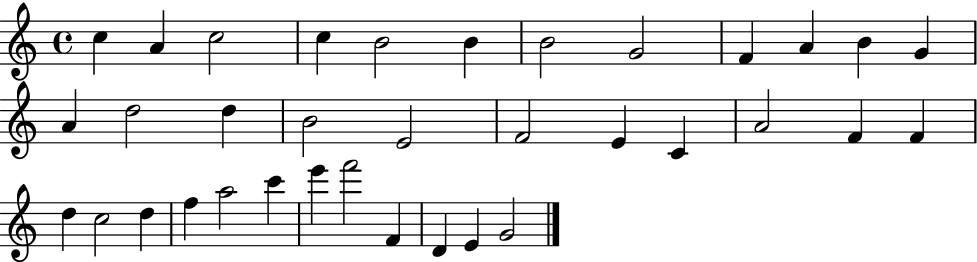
{
  \clef treble
  \time 4/4
  \defaultTimeSignature
  \key c \major
  c''4 a'4 c''2 | c''4 b'2 b'4 | b'2 g'2 | f'4 a'4 b'4 g'4 | \break a'4 d''2 d''4 | b'2 e'2 | f'2 e'4 c'4 | a'2 f'4 f'4 | \break d''4 c''2 d''4 | f''4 a''2 c'''4 | e'''4 f'''2 f'4 | d'4 e'4 g'2 | \break \bar "|."
}